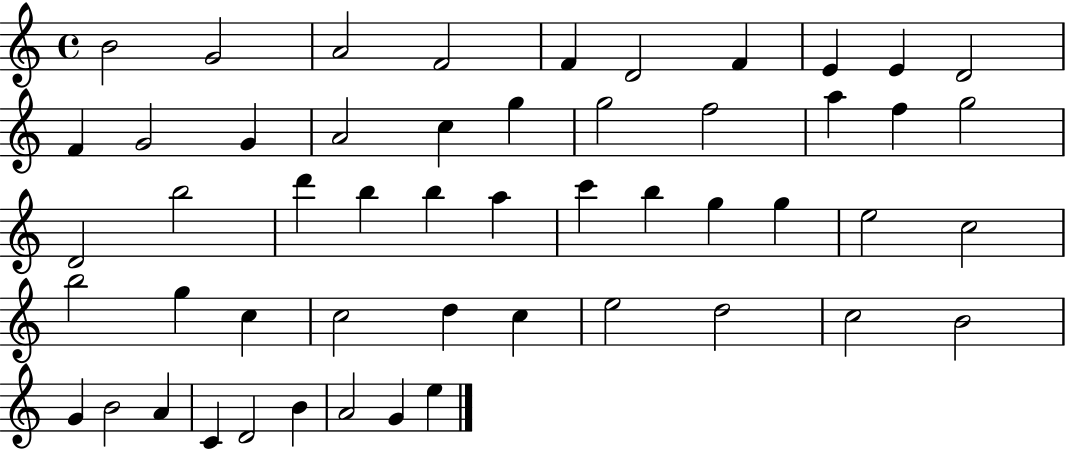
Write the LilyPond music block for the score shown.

{
  \clef treble
  \time 4/4
  \defaultTimeSignature
  \key c \major
  b'2 g'2 | a'2 f'2 | f'4 d'2 f'4 | e'4 e'4 d'2 | \break f'4 g'2 g'4 | a'2 c''4 g''4 | g''2 f''2 | a''4 f''4 g''2 | \break d'2 b''2 | d'''4 b''4 b''4 a''4 | c'''4 b''4 g''4 g''4 | e''2 c''2 | \break b''2 g''4 c''4 | c''2 d''4 c''4 | e''2 d''2 | c''2 b'2 | \break g'4 b'2 a'4 | c'4 d'2 b'4 | a'2 g'4 e''4 | \bar "|."
}